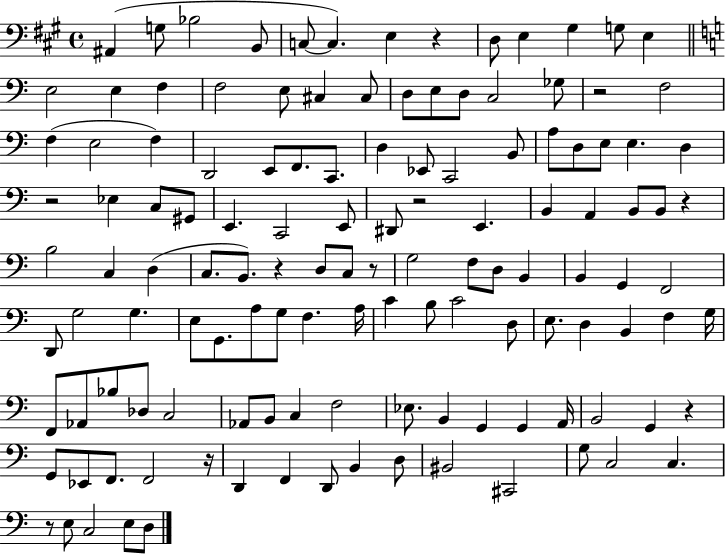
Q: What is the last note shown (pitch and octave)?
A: D3